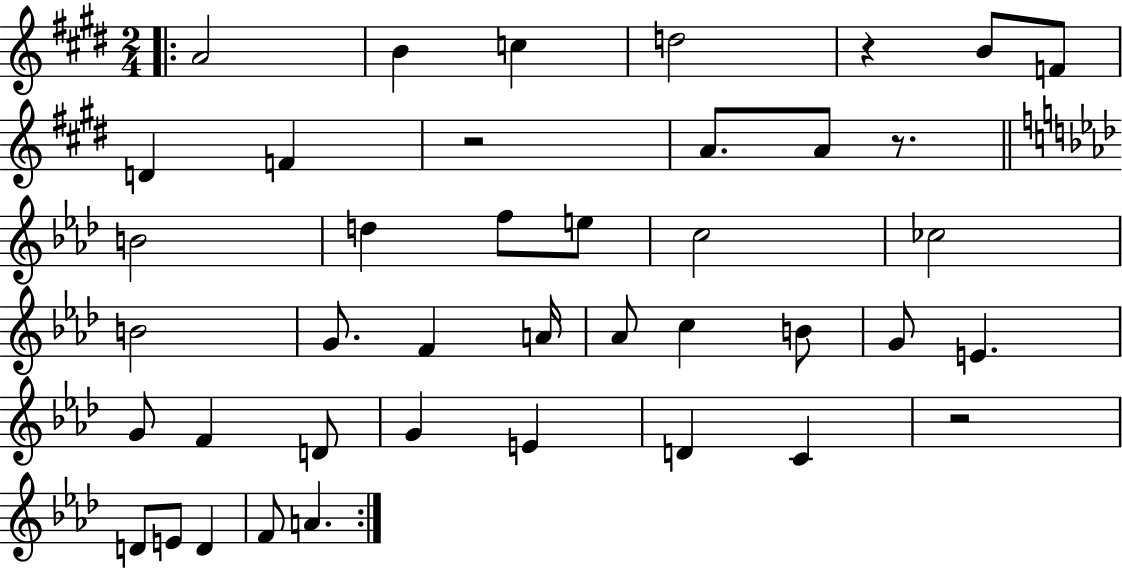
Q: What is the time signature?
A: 2/4